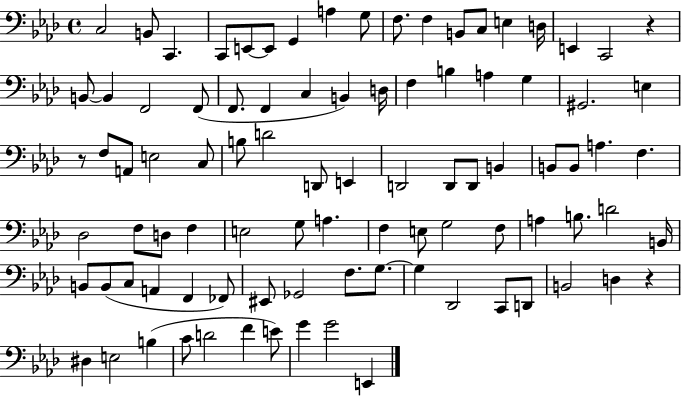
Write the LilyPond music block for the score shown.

{
  \clef bass
  \time 4/4
  \defaultTimeSignature
  \key aes \major
  c2 b,8 c,4. | c,8 e,8~ e,8 g,4 a4 g8 | f8. f4 b,8 c8 e4 d16 | e,4 c,2 r4 | \break b,8~ b,4 f,2 f,8( | f,8. f,4 c4 b,4) d16 | f4 b4 a4 g4 | gis,2. e4 | \break r8 f8 a,8 e2 c8 | b8 d'2 d,8 e,4 | d,2 d,8 d,8 b,4 | b,8 b,8 a4. f4. | \break des2 f8 d8 f4 | e2 g8 a4. | f4 e8 g2 f8 | a4 b8. d'2 b,16 | \break b,8 b,8( c8 a,4 f,4 fes,8) | eis,8 ges,2 f8. g8.~ | g4 des,2 c,8 d,8 | b,2 d4 r4 | \break dis4 e2 b4( | c'8 d'2 f'4 e'8) | g'4 g'2 e,4 | \bar "|."
}